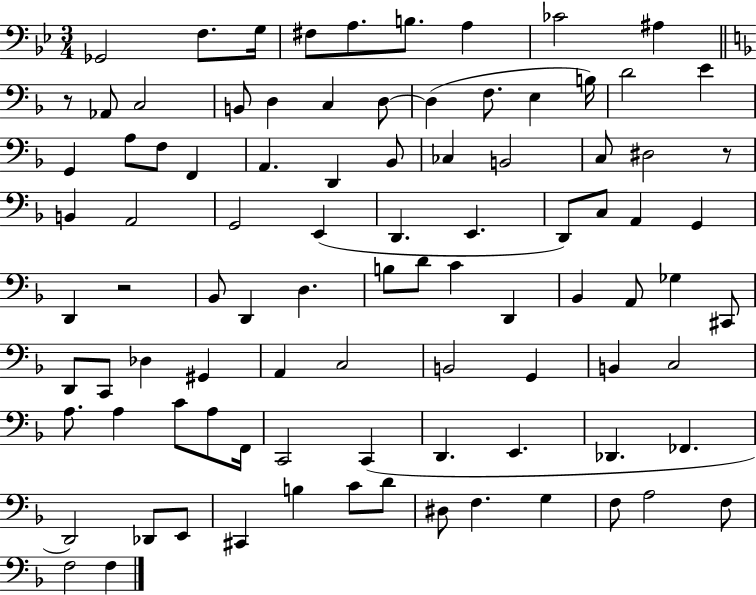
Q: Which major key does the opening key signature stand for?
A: Bb major